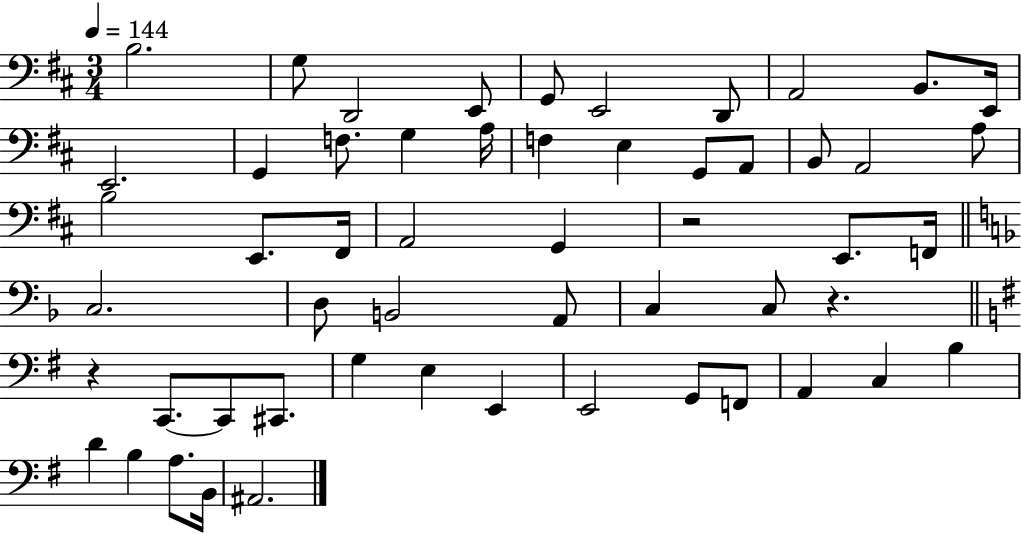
X:1
T:
M:3/4
L:1/8
Q:1/4=144
K:D clef=bass
B,6 | G, D,,4 E,, | G,, E,,4 D,, | A,,4 B,,3/2 E,,/2 |
E,,6 | G,,2 =F,3/2 G,2 A,/2 | =F,2 E,2 G,, A,, | B,, A,,4 A, |
B,4 E,,3/2 F,,/2 | A,,4 G,,2 | z4 E,,3/2 =F,,/2 ||
K:F clef=bass
C,6 | D, =B,,4 A,, | C,2 C, z3 ||
K:G clef=bass
z2 C,,3/2- C,, ^C,,3/2 | G,2 E,2 E,,2 | E,,4 G,, =F,, | A,,2 C,2 B,2 |
D2 B,2 A,3/2 B,,/2 | ^A,,6 |]